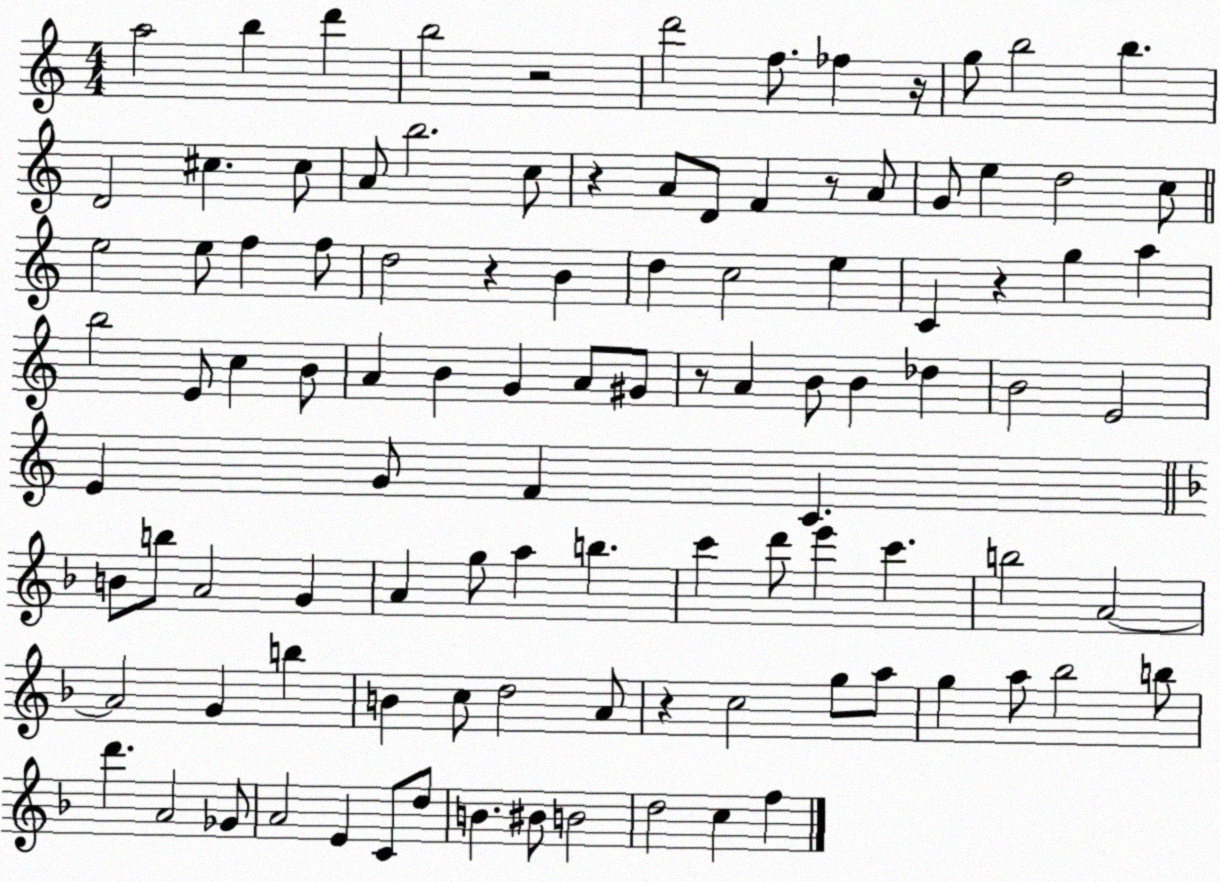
X:1
T:
M:4/4
L:1/8
K:C
a4 b2 d'2 | b4 z4 | d'4 f3/2 _f2 z/2 | g b4 b3 |
D4 ^c3 ^c | A b6 c | z2 A D F2 z A | G e2 d4 c ||
K:C
e4 e f2 f | d4 z2 B2 | d2 c4 e2 | C2 z2 g2 a2 |
b4 E c2 B | A2 B2 G2 A ^G | z A2 B B2 _d2 | B4 E4 |
E2 G F2 C3 ||
K:F
=B =b A4 G2 | A2 g a2 =b3 | c'2 d' e'2 c'3 | =b4 A4- |
A4 G2 =b2 | =B2 c d4 A | z2 c4 g a | g2 a b4 =b |
d'3 A4 _G | A4 E2 C d | =B3 ^B =B4 | d4 c2 f2 |]